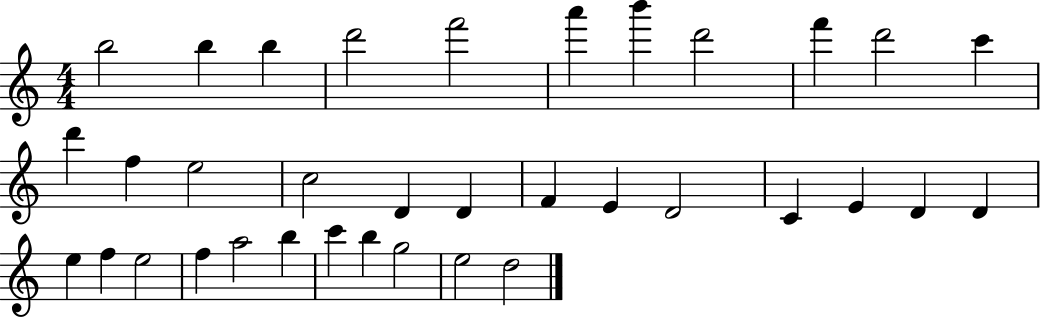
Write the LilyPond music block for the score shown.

{
  \clef treble
  \numericTimeSignature
  \time 4/4
  \key c \major
  b''2 b''4 b''4 | d'''2 f'''2 | a'''4 b'''4 d'''2 | f'''4 d'''2 c'''4 | \break d'''4 f''4 e''2 | c''2 d'4 d'4 | f'4 e'4 d'2 | c'4 e'4 d'4 d'4 | \break e''4 f''4 e''2 | f''4 a''2 b''4 | c'''4 b''4 g''2 | e''2 d''2 | \break \bar "|."
}